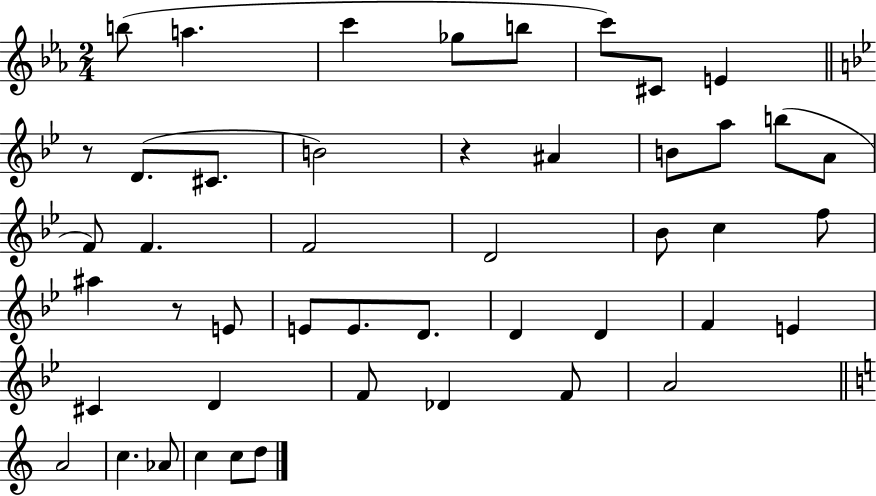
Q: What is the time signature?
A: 2/4